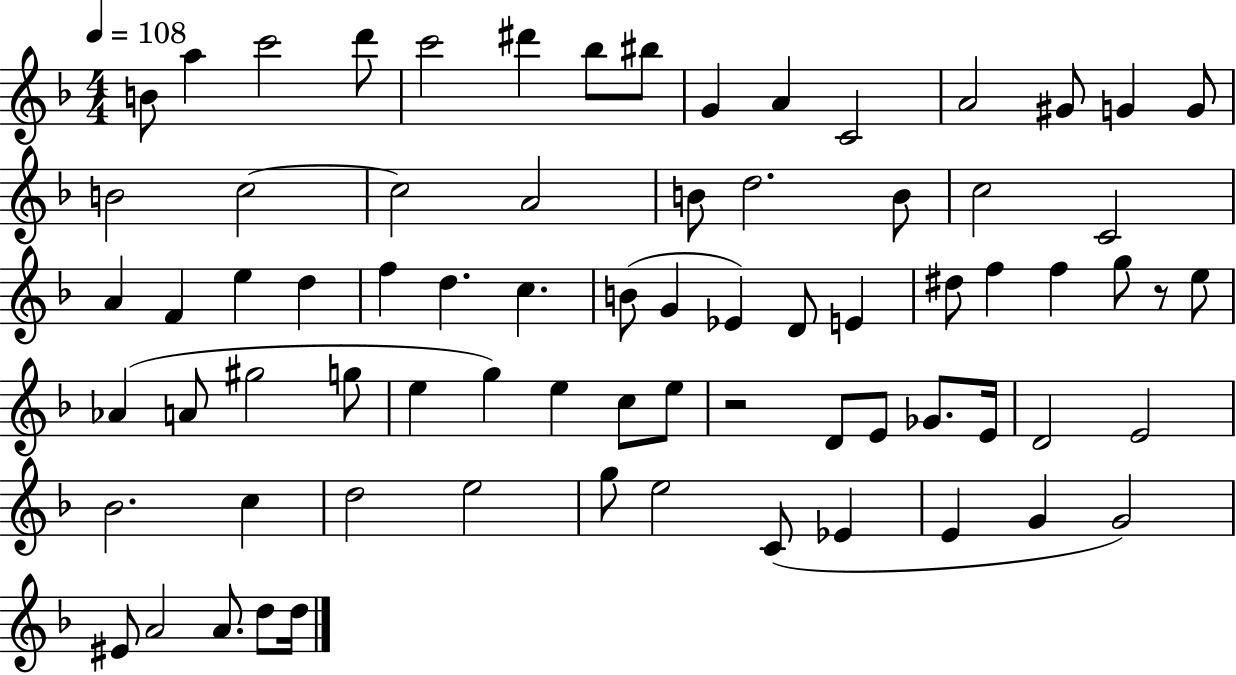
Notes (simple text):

B4/e A5/q C6/h D6/e C6/h D#6/q Bb5/e B#5/e G4/q A4/q C4/h A4/h G#4/e G4/q G4/e B4/h C5/h C5/h A4/h B4/e D5/h. B4/e C5/h C4/h A4/q F4/q E5/q D5/q F5/q D5/q. C5/q. B4/e G4/q Eb4/q D4/e E4/q D#5/e F5/q F5/q G5/e R/e E5/e Ab4/q A4/e G#5/h G5/e E5/q G5/q E5/q C5/e E5/e R/h D4/e E4/e Gb4/e. E4/s D4/h E4/h Bb4/h. C5/q D5/h E5/h G5/e E5/h C4/e Eb4/q E4/q G4/q G4/h E#4/e A4/h A4/e. D5/e D5/s